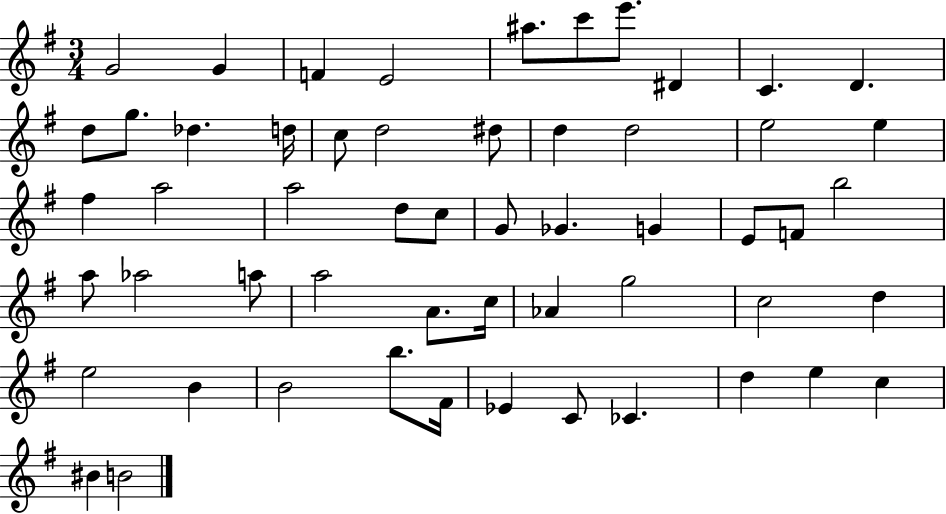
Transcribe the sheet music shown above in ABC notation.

X:1
T:
M:3/4
L:1/8
K:G
G4 G2 | =F2 E4 | ^a3/2 c' e'3/2 ^D2 | C3 D3 |
d g3/2 _d3 =d/2 | c d4 ^d | d2 d4 | e4 e2 |
f2 a4 | a4 d c | G _G3 =G2 | E =F b4 |
a _a4 =a | a4 A3/2 c/2 | _A2 g4 | c4 d2 |
e4 B2 | B4 b3/2 F/2 | _E2 C _C3 | d2 e2 c2 |
^B2 =B4 |]